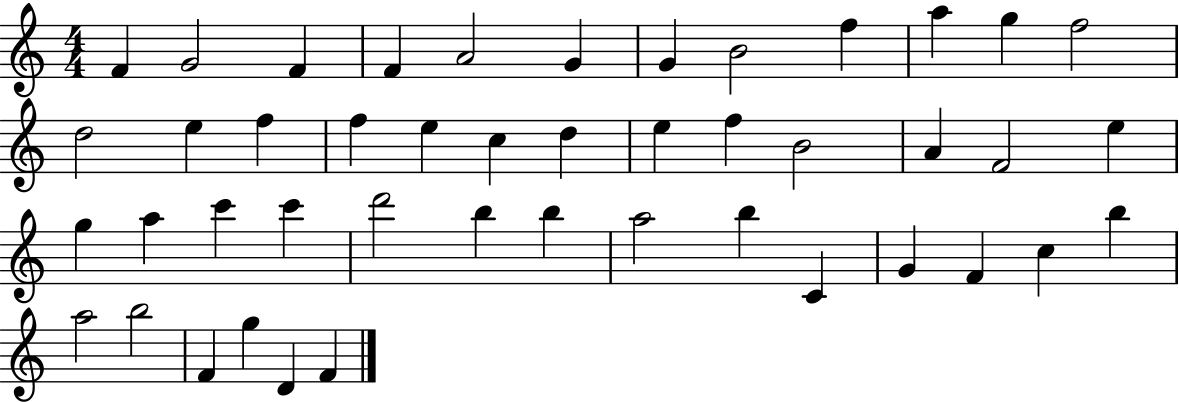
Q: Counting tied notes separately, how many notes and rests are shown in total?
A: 45